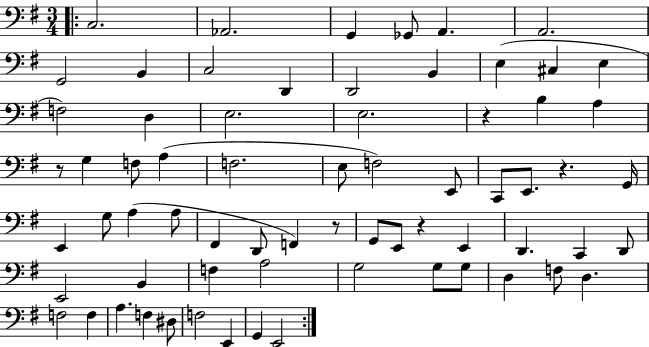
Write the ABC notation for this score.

X:1
T:
M:3/4
L:1/8
K:G clef=bass
|: C,6 | _A,,6 | G,,2 _G,, A,,3 | A,,6 |
G,,4 B,,2 | C,4 D,,2 | D,,4 B,,2 | (E,2 ^C,2 E,2 |
=F,4) D,2 | E,6 | E,6 | z2 B,2 A,2 |
z G,2 =F, (A,2 | =F,6 | E, =F,4) E,, | C,, E,,3/2 z3 G,,/2 |
E,,2 G, (A,2 A, | F,,2 D,, =F,,2) z | G,, E,, z2 E,,2 | D,,3 C,,2 D,, |
E,,4 B,,2 | =F,2 A,4 | G,4 G, G, | D,2 =F, D,3 |
=F,4 =F,2 | A,3 =F,2 ^D, | =F,4 E,,2 | G,,2 E,,4 :|